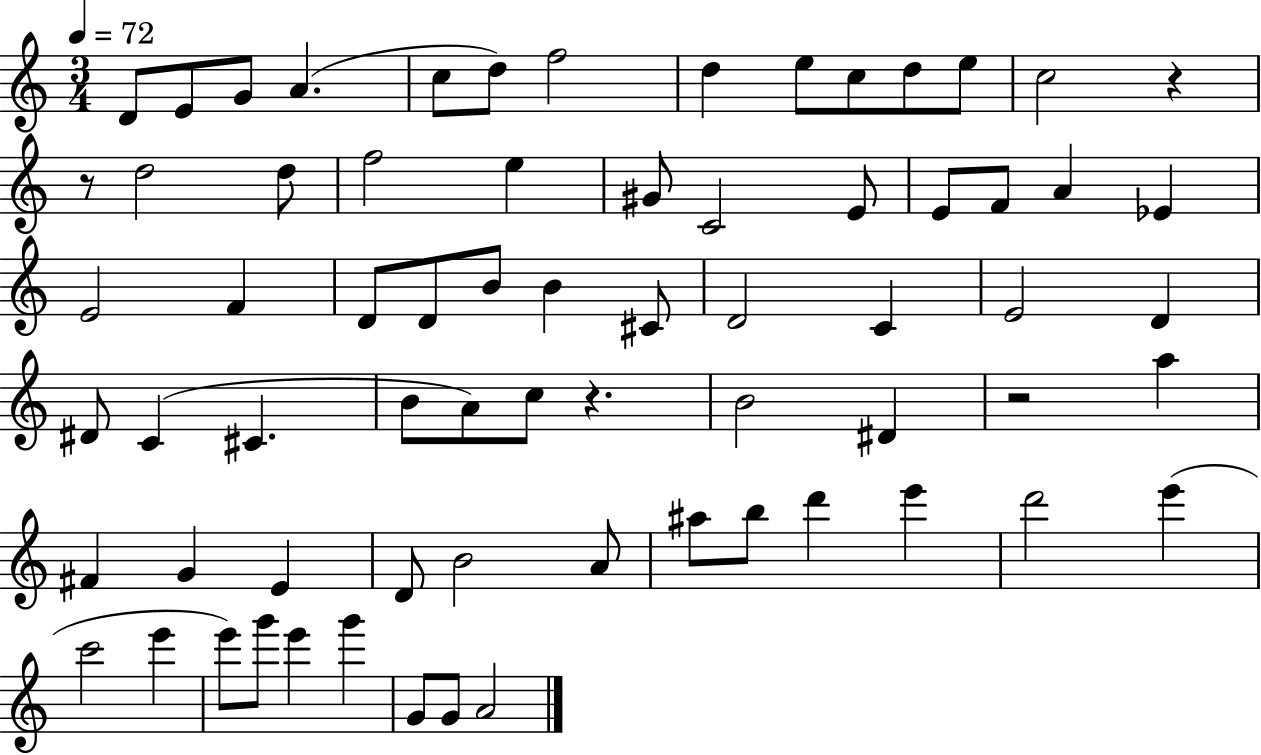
X:1
T:
M:3/4
L:1/8
Q:1/4=72
K:C
D E G (A3 | c d) f4 | d2 e c d e | c4 z2 |
z d4 d | f4 e2 | ^G C4 E | E F A2 _E2 |
E4 F2 | D D B B2 ^C | D4 C2 | E4 D2 |
^D (C2 ^C3 | B A) c z3 | B4 ^D2 | z4 a2 |
^F2 G2 E2 | D B4 A | ^a b d'2 e'2 | d'4 (e'2 |
c'4 e'2 | e') g' e'2 g'2 | G G A4 |]